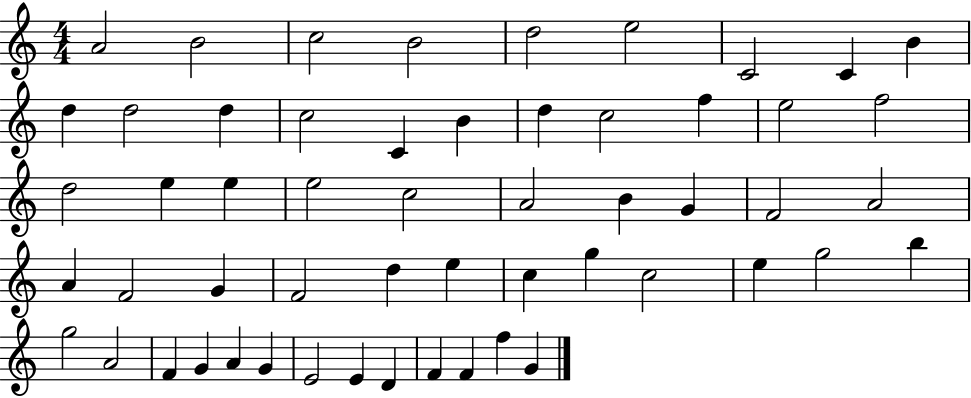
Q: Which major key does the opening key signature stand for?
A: C major